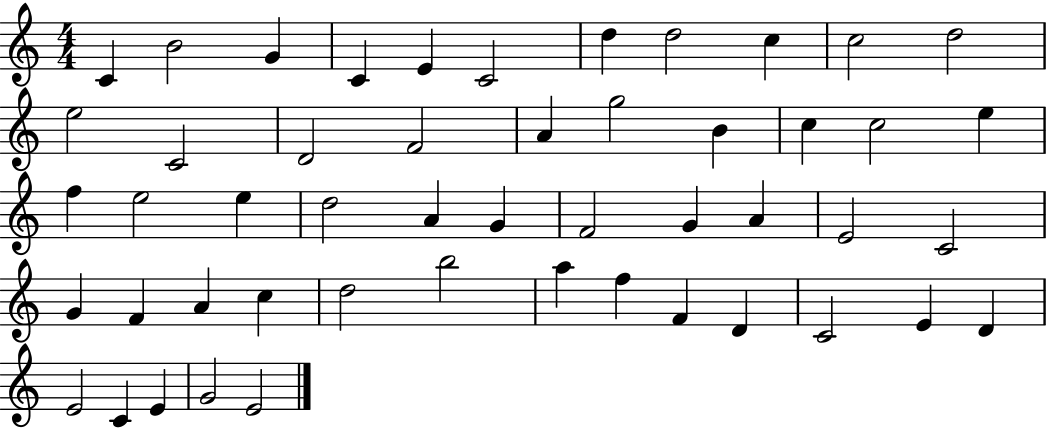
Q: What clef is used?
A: treble